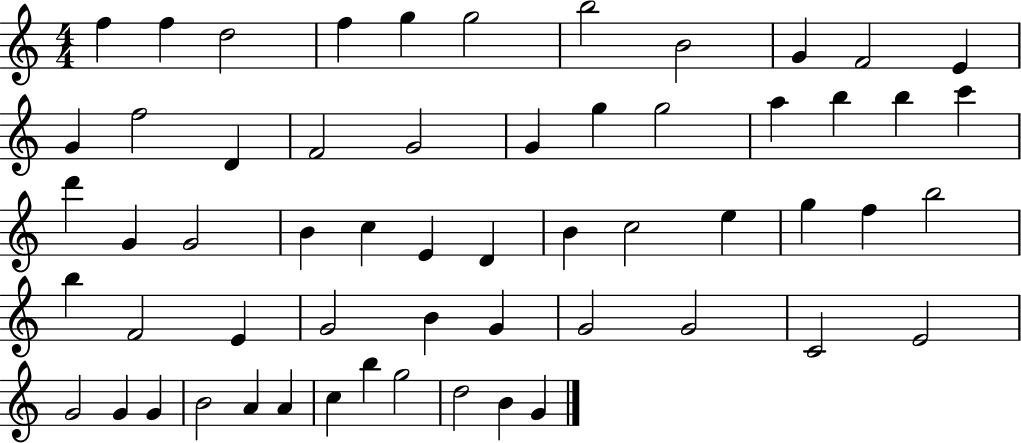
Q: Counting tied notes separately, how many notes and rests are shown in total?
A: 58